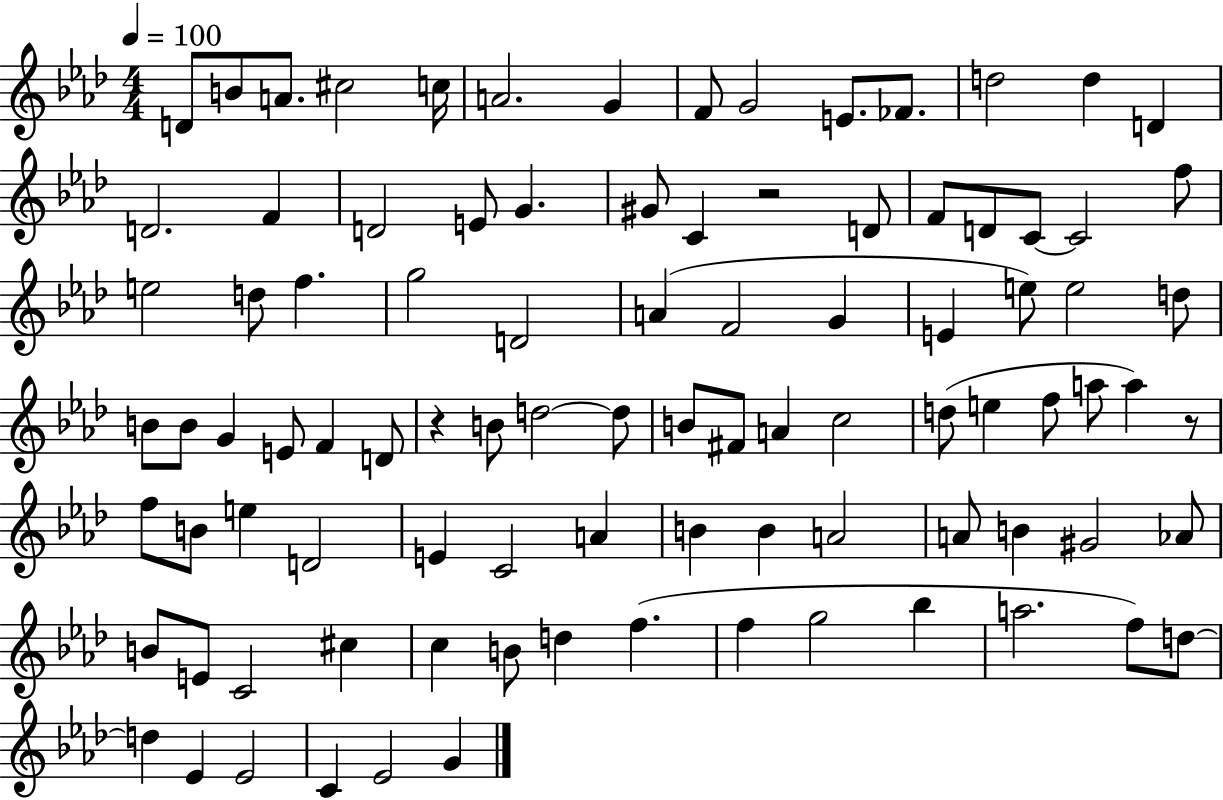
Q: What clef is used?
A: treble